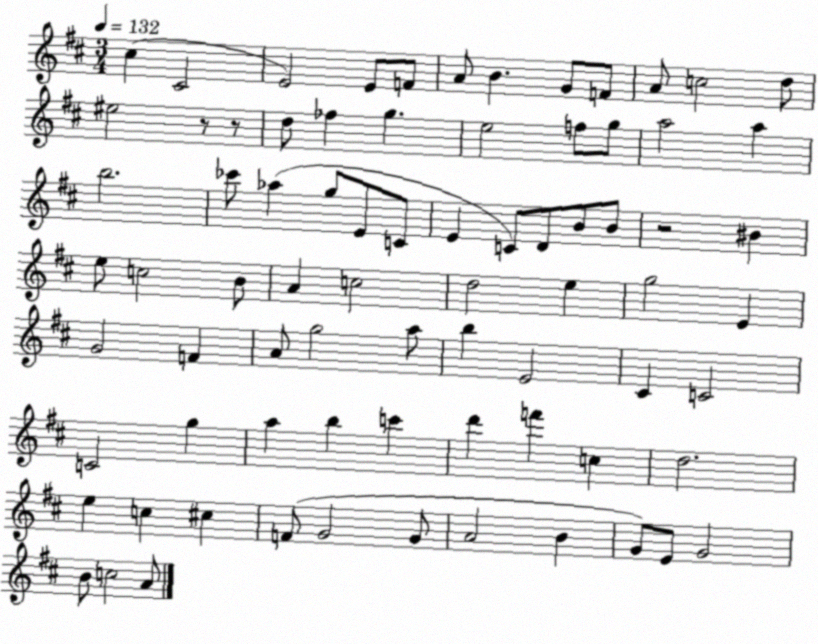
X:1
T:
M:3/4
L:1/8
Q:1/4=132
K:D
(c2 C4 | E4) E =F | A B3 G =F | A =c4 d |
^e4 z z | d _f2 g3 | e4 =f g | a4 a2 |
b6 | _c' (_a2 g E =C | E2 =C) D B B | z4 ^B2 |
e =c4 B | A2 =c4 | d4 e2 | g4 E2 |
G4 =F2 | A g4 a | b2 E4 | C2 =C4 |
=C4 g2 | a2 b2 =c'2 | d'2 =f'2 =c2 | d6 |
e2 =c2 ^c2 | (=F G4 G | A4 B2 | G) E G4 |
B =c4 A |]